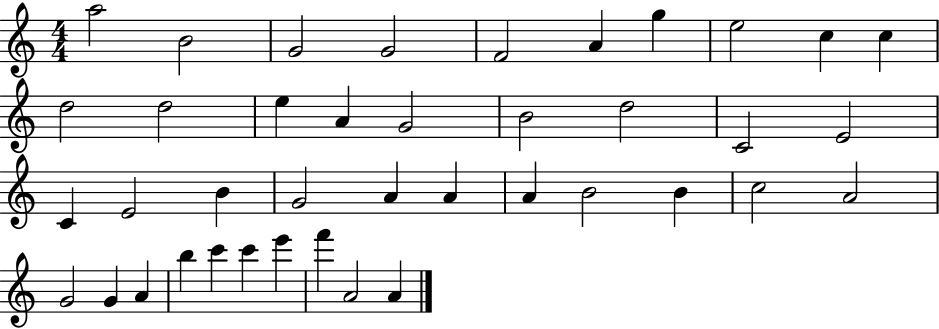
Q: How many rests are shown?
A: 0